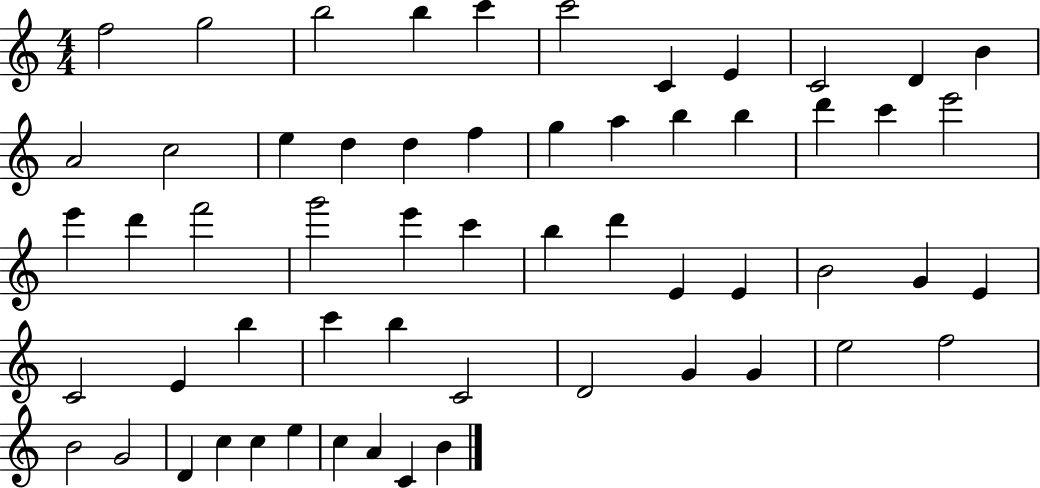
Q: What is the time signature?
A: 4/4